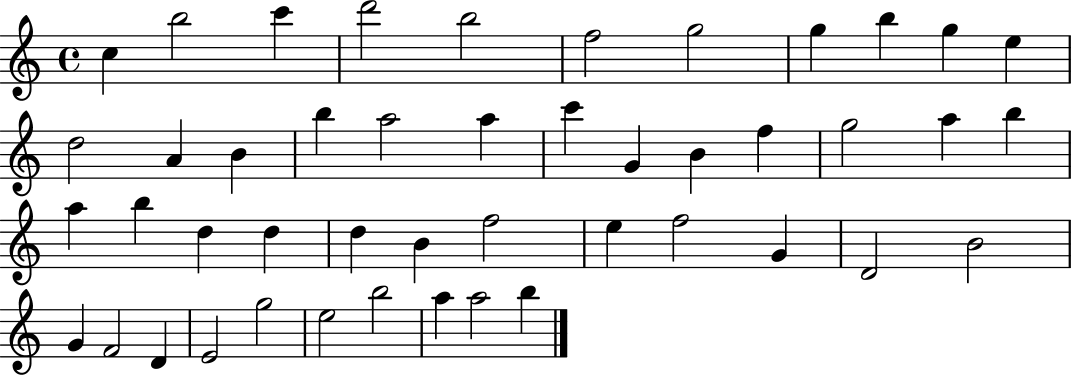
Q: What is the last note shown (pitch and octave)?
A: B5